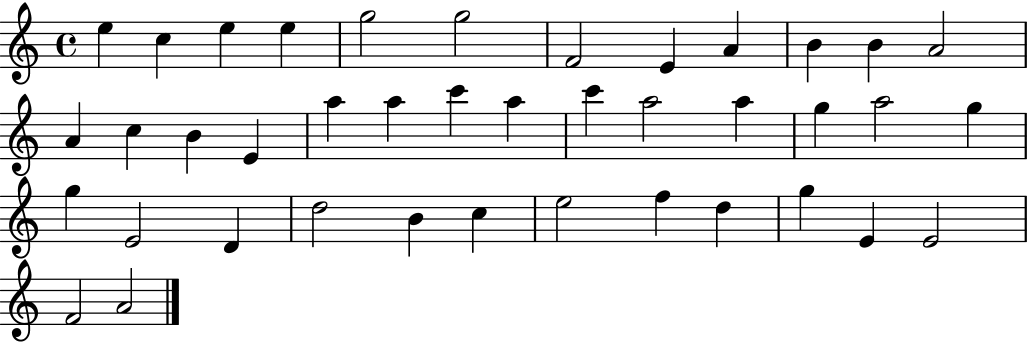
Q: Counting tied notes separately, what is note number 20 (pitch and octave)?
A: A5